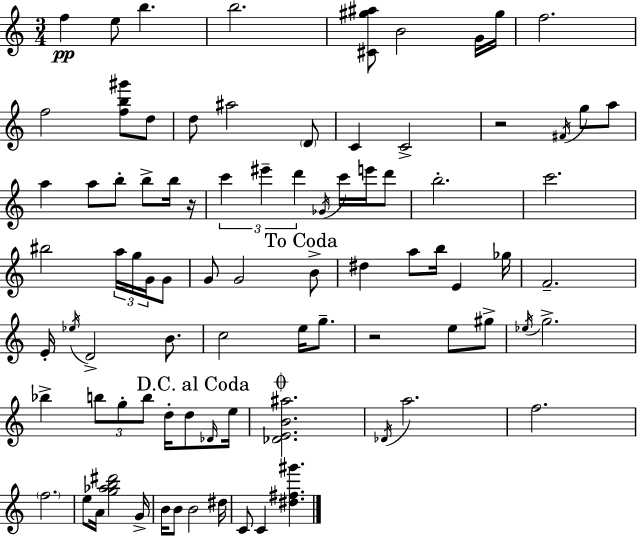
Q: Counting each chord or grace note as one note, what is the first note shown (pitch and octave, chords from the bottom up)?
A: F5